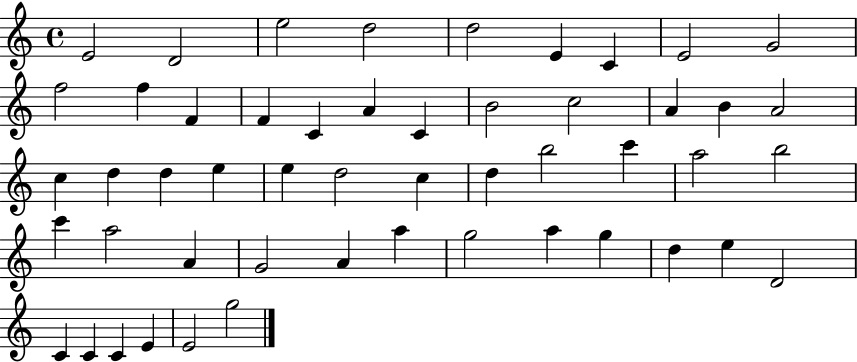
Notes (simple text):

E4/h D4/h E5/h D5/h D5/h E4/q C4/q E4/h G4/h F5/h F5/q F4/q F4/q C4/q A4/q C4/q B4/h C5/h A4/q B4/q A4/h C5/q D5/q D5/q E5/q E5/q D5/h C5/q D5/q B5/h C6/q A5/h B5/h C6/q A5/h A4/q G4/h A4/q A5/q G5/h A5/q G5/q D5/q E5/q D4/h C4/q C4/q C4/q E4/q E4/h G5/h